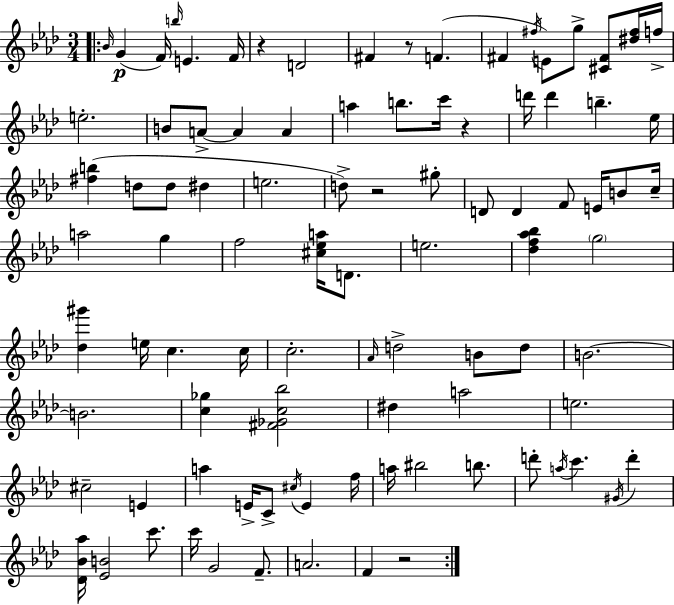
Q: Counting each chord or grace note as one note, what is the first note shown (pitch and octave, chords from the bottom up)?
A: Bb4